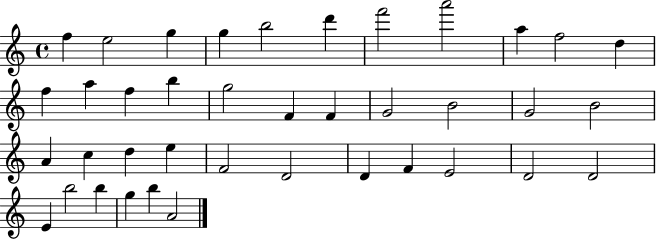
{
  \clef treble
  \time 4/4
  \defaultTimeSignature
  \key c \major
  f''4 e''2 g''4 | g''4 b''2 d'''4 | f'''2 a'''2 | a''4 f''2 d''4 | \break f''4 a''4 f''4 b''4 | g''2 f'4 f'4 | g'2 b'2 | g'2 b'2 | \break a'4 c''4 d''4 e''4 | f'2 d'2 | d'4 f'4 e'2 | d'2 d'2 | \break e'4 b''2 b''4 | g''4 b''4 a'2 | \bar "|."
}